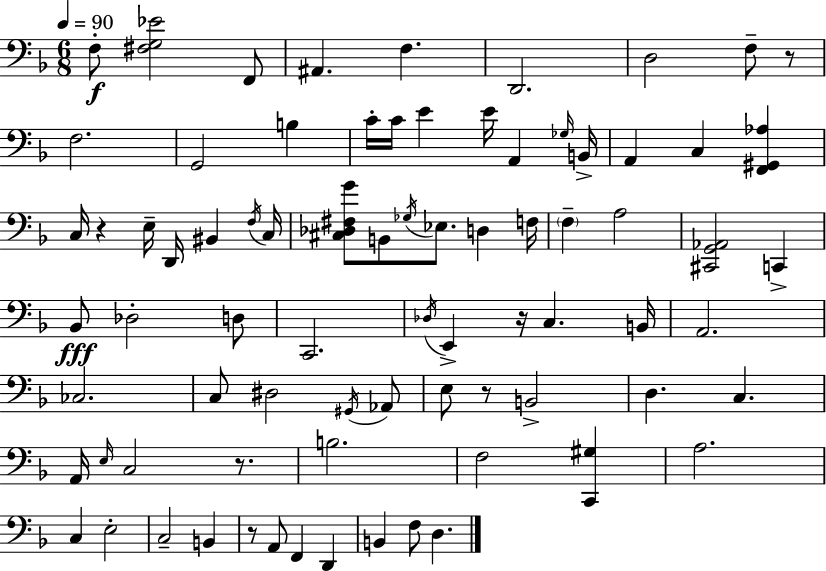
F3/e [F#3,G3,Eb4]/h F2/e A#2/q. F3/q. D2/h. D3/h F3/e R/e F3/h. G2/h B3/q C4/s C4/s E4/q E4/s A2/q {Gb3/s} B2/s A2/q C3/q [F2,G#2,Ab3]/q C3/s R/q E3/s D2/s B#2/q {F3/s} C3/s [C#3,Db3,F#3,G4]/e B2/e {Gb3/s} Eb3/e. D3/q F3/s F3/q A3/h [C#2,G2,Ab2]/h C2/q Bb2/e Db3/h D3/e C2/h. {Db3/s} E2/q R/s C3/q. B2/s A2/h. Cb3/h. C3/e D#3/h {G#2/s} Ab2/e E3/e R/e B2/h D3/q. C3/q. A2/s {E3/s} C3/h R/e. B3/h. F3/h [C2,G#3]/q A3/h. C3/q E3/h C3/h B2/q R/e A2/e F2/q D2/q B2/q F3/e D3/q.